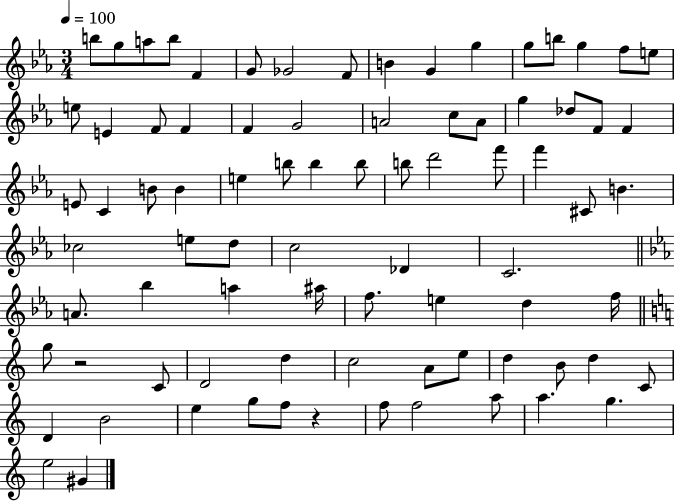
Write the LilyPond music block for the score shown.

{
  \clef treble
  \numericTimeSignature
  \time 3/4
  \key ees \major
  \tempo 4 = 100
  b''8 g''8 a''8 b''8 f'4 | g'8 ges'2 f'8 | b'4 g'4 g''4 | g''8 b''8 g''4 f''8 e''8 | \break e''8 e'4 f'8 f'4 | f'4 g'2 | a'2 c''8 a'8 | g''4 des''8 f'8 f'4 | \break e'8 c'4 b'8 b'4 | e''4 b''8 b''4 b''8 | b''8 d'''2 f'''8 | f'''4 cis'8 b'4. | \break ces''2 e''8 d''8 | c''2 des'4 | c'2. | \bar "||" \break \key ees \major a'8. bes''4 a''4 ais''16 | f''8. e''4 d''4 f''16 | \bar "||" \break \key c \major g''8 r2 c'8 | d'2 d''4 | c''2 a'8 e''8 | d''4 b'8 d''4 c'8 | \break d'4 b'2 | e''4 g''8 f''8 r4 | f''8 f''2 a''8 | a''4. g''4. | \break e''2 gis'4 | \bar "|."
}